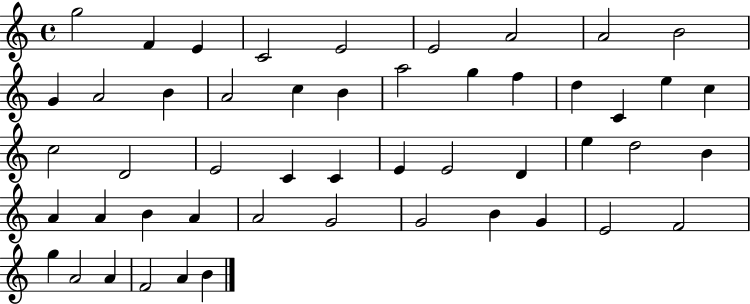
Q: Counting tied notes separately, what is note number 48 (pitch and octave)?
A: F4